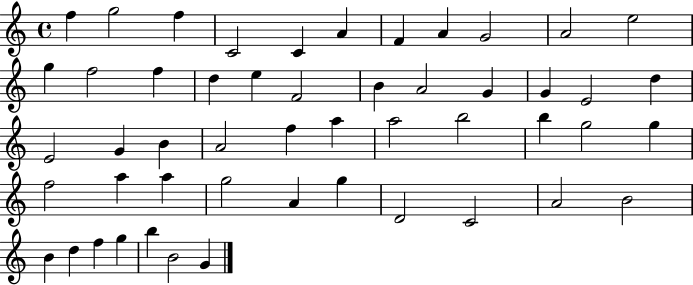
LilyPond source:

{
  \clef treble
  \time 4/4
  \defaultTimeSignature
  \key c \major
  f''4 g''2 f''4 | c'2 c'4 a'4 | f'4 a'4 g'2 | a'2 e''2 | \break g''4 f''2 f''4 | d''4 e''4 f'2 | b'4 a'2 g'4 | g'4 e'2 d''4 | \break e'2 g'4 b'4 | a'2 f''4 a''4 | a''2 b''2 | b''4 g''2 g''4 | \break f''2 a''4 a''4 | g''2 a'4 g''4 | d'2 c'2 | a'2 b'2 | \break b'4 d''4 f''4 g''4 | b''4 b'2 g'4 | \bar "|."
}